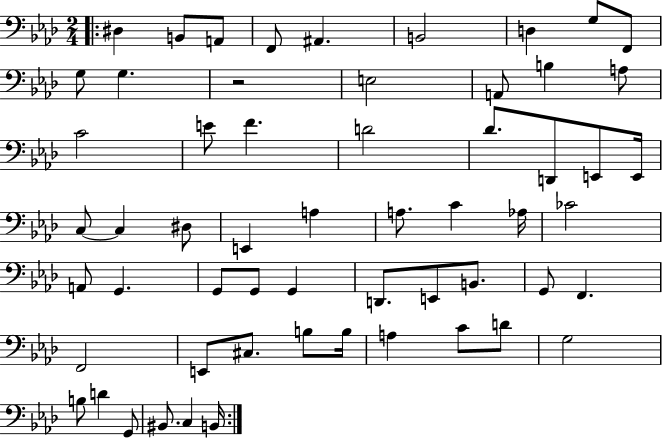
X:1
T:
M:2/4
L:1/8
K:Ab clef=bass
|: ^D,2 =B,, =A,, | F,, ^A,,3 | =B,,4 | =D,2 G, F,, |
G, G,3 | z4 | =E,4 | =A,, =B,2 =A, |
C4 | =E F3 | =D4 | D3/2 =D,, =E,, =E,,/2 |
C,- C,2 ^D, | =E,,2 =A,2 | =A,3/2 C2 _A,/2 | _C4 |
=A,, G,,3 | G,, G,, G,,2 | =D,,3/2 =E,, =B,,3/2 | G,, F,,3 |
F,,4 | =E,, ^C,3/2 =B, =B,/2 | =A,2 C =D | G,4 |
=B, =D2 G,, | ^B,,3/2 C,2 =B,,/2 :|